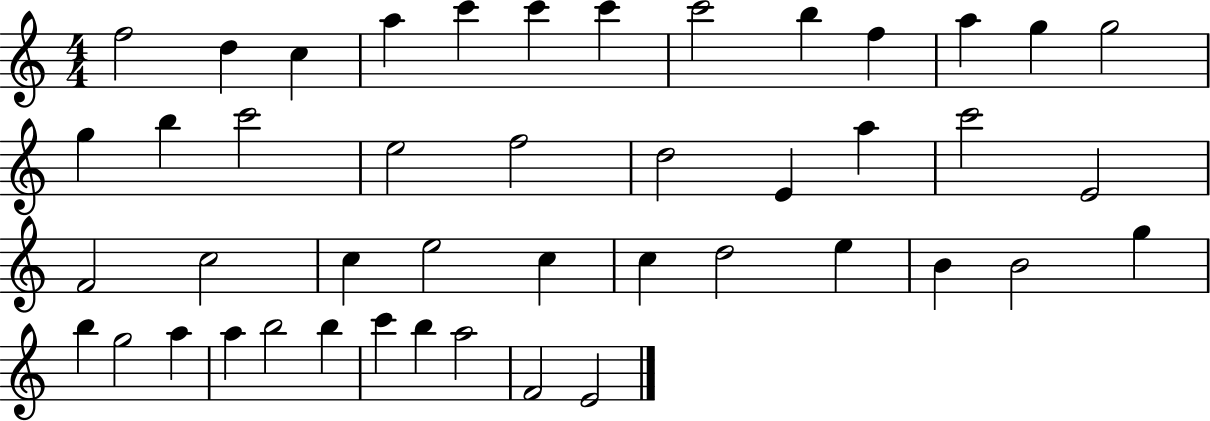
{
  \clef treble
  \numericTimeSignature
  \time 4/4
  \key c \major
  f''2 d''4 c''4 | a''4 c'''4 c'''4 c'''4 | c'''2 b''4 f''4 | a''4 g''4 g''2 | \break g''4 b''4 c'''2 | e''2 f''2 | d''2 e'4 a''4 | c'''2 e'2 | \break f'2 c''2 | c''4 e''2 c''4 | c''4 d''2 e''4 | b'4 b'2 g''4 | \break b''4 g''2 a''4 | a''4 b''2 b''4 | c'''4 b''4 a''2 | f'2 e'2 | \break \bar "|."
}